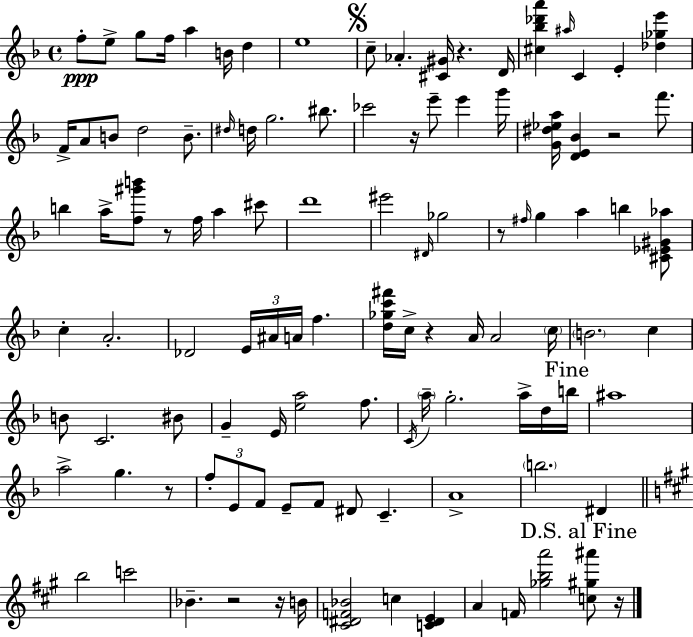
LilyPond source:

{
  \clef treble
  \time 4/4
  \defaultTimeSignature
  \key d \minor
  f''8-.\ppp e''8-> g''8 f''16 a''4 b'16 d''4 | e''1 | \mark \markup { \musicglyph "scripts.segno" } c''8-- aes'4.-. <cis' gis'>16 r4. d'16 | <cis'' bes'' des''' a'''>4 \grace { ais''16 } c'4 e'4-. <des'' ges'' e'''>4 | \break f'16-> a'8 b'8 d''2 b'8.-- | \grace { dis''16 } d''16 g''2. bis''8. | ces'''2 r16 e'''8-- e'''4 g'''16 | <g' dis'' ees'' a''>16 <d' e' bes'>4 r2 f'''8. | \break b''4 a''16-> <f'' gis''' b'''>8 r8 f''16 a''4 cis'''8 | d'''1 | eis'''2 \grace { dis'16 } ges''2 | r8 \grace { fis''16 } g''4 a''4 b''4 <cis' ees' gis' aes''>8 | \break c''4-. a'2.-. | des'2 \tuplet 3/2 { e'16 ais'16 a'16 } f''4. | <d'' ges'' c''' fis'''>16 c''16-> r4 a'16 a'2 \parenthesize c''16 | \parenthesize b'2. c''4 | \break b'8 c'2. bis'8 | g'4-- e'16 <e'' a''>2 f''8. | \acciaccatura { c'16 } \parenthesize a''16-- g''2.-. a''16-> d''16 b''16 | \once \override Score.RehearsalMark.break-visibility = #begin-of-line-invisible \once \override Score.RehearsalMark.self-alignment-X = #RIGHT \mark "Fine" ais''1 | \break a''2-> g''4. r8 | \tuplet 3/2 { f''8-. e'8 f'8 } e'8-- f'8 dis'8 c'4.-- | a'1-> | \parenthesize b''2. dis'4 | \break \bar "||" \break \key a \major b''2 c'''2 | bes'4.-- r2 r16 b'16 | <cis' dis' f' bes'>2 c''4 <c' dis' e'>4 | a'4 f'16 <ges'' b'' a'''>2 <c'' gis'' ais'''>8 r16 | \break \once \override Score.RehearsalMark.break-visibility = #begin-of-line-invisible \once \override Score.RehearsalMark.self-alignment-X = #RIGHT \mark "D.S. al Fine" \bar "|."
}